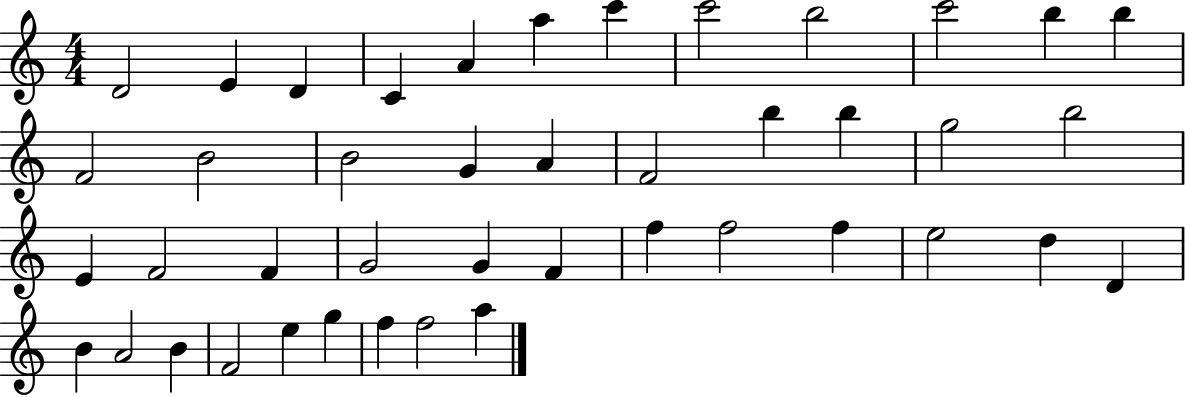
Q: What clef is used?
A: treble